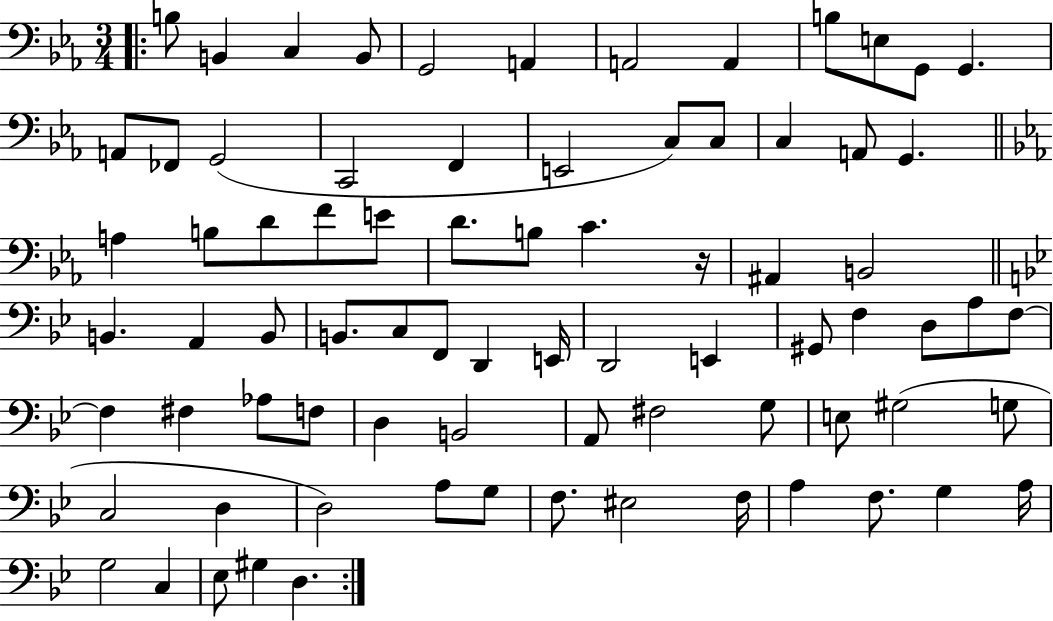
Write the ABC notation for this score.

X:1
T:
M:3/4
L:1/8
K:Eb clef=bass
|: =B, =B,,2 C,2 =B,, | G,,4 =A,,2 | =A,,4 =A,,2 | =B, =E, G,, G,,3 |
=A,, _F,, (G,,4 | C,,4 F,,2 | =E,,4 C,) C, | C,2 =A,, G,,3 ||
K:Eb clef=bass
=A,2 =B, D F =E | D3/2 =B, C3 z/2 | ^A,,2 =B,,4 ||
K:Bb clef=bass
=B,,3 A,,2 =B,, | =B,,3/2 C, F,, D,,2 =E,,/2 | D,,4 =E,,2 | ^G,, F,2 D, A, F,- |
F,2 ^F,2 _A, =F, | D,2 =B,,4 | A,, ^F,4 G, | =E, (^G,4 =G, |
C,4 D,2 | D,4) A, G, | F,3/2 ^E,4 F,/2 | A,2 F,3/2 G,2 A,/2 |
G,4 C,2 | E, ^G,2 D,3 :|